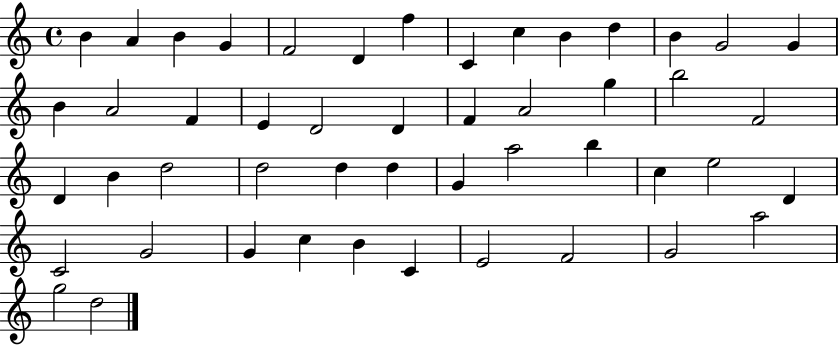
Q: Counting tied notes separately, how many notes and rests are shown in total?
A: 49